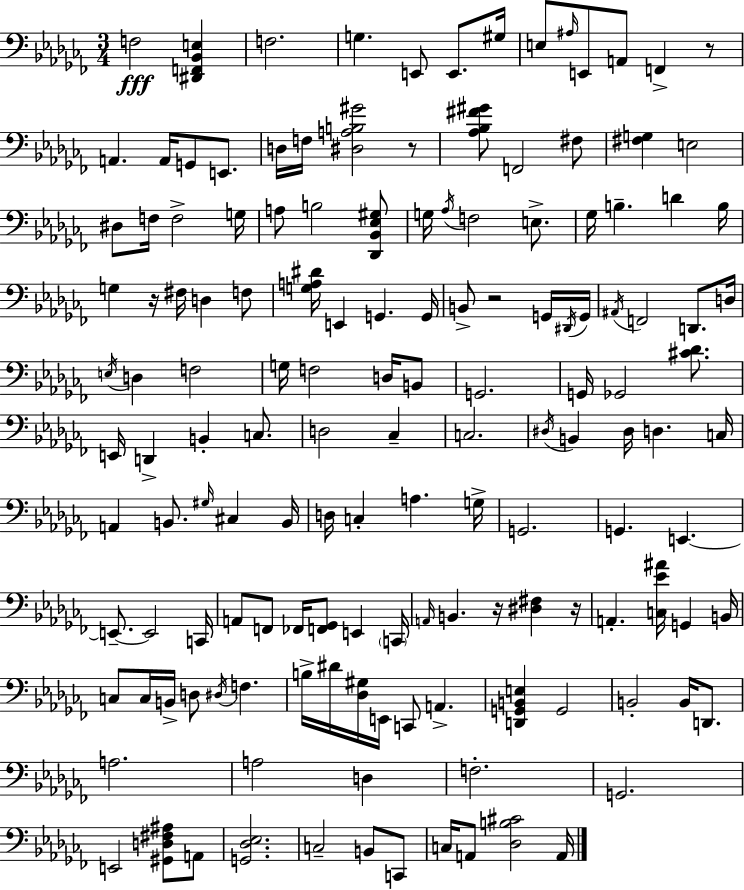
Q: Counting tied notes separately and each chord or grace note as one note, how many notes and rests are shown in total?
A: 145